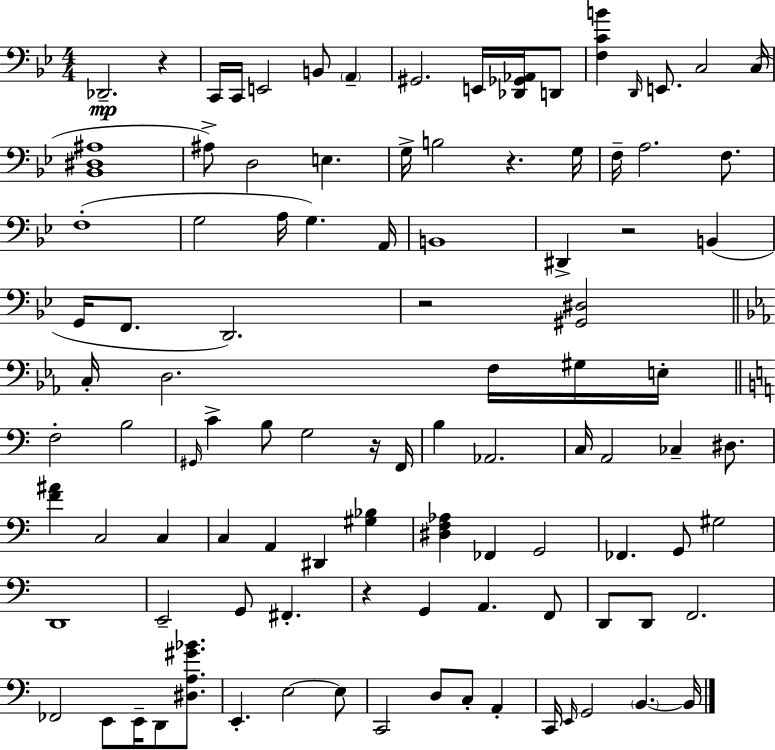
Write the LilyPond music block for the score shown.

{
  \clef bass
  \numericTimeSignature
  \time 4/4
  \key bes \major
  des,2.--\mp r4 | c,16 c,16 e,2 b,8 \parenthesize a,4-- | gis,2. e,16 <des, ges, aes,>16 d,8 | <f c' b'>4 \grace { d,16 } e,8. c2 c16( | \break <bes, dis ais>1 | ais8->) d2 e4. | g16-> b2 r4. g16 | f16-- a2. f8. | \break f1-.( | g2 a16 g4.) a,16 | b,1 | dis,4-> r2 b,4( | \break g,16 f,8. d,2.) | r2 <gis, dis>2 | \bar "||" \break \key ees \major c16-. d2. f16 gis16 e16-. | \bar "||" \break \key a \minor f2-. b2 | \grace { gis,16 } c'4-> b8 g2 r16 f,16 | b4 aes,2. | c16 a,2 ces4-- dis8. | \break <f' ais'>4 c2 c4 | c4 a,4 dis,4 <gis bes>4 | <dis f aes>4 fes,4 g,2 | fes,4. g,8 gis2 | \break d,1 | e,2-- g,8 fis,4.-. | r4 g,4 a,4. f,8 | d,8 d,8 f,2. | \break fes,2 e,8 e,16-- d,8 <dis a gis' bes'>8. | e,4.-. e2~ e8 | c,2 d8 c8-. a,4-. | c,16 \grace { e,16 } g,2 \parenthesize b,4.~ b,16 | \break \bar "|."
}